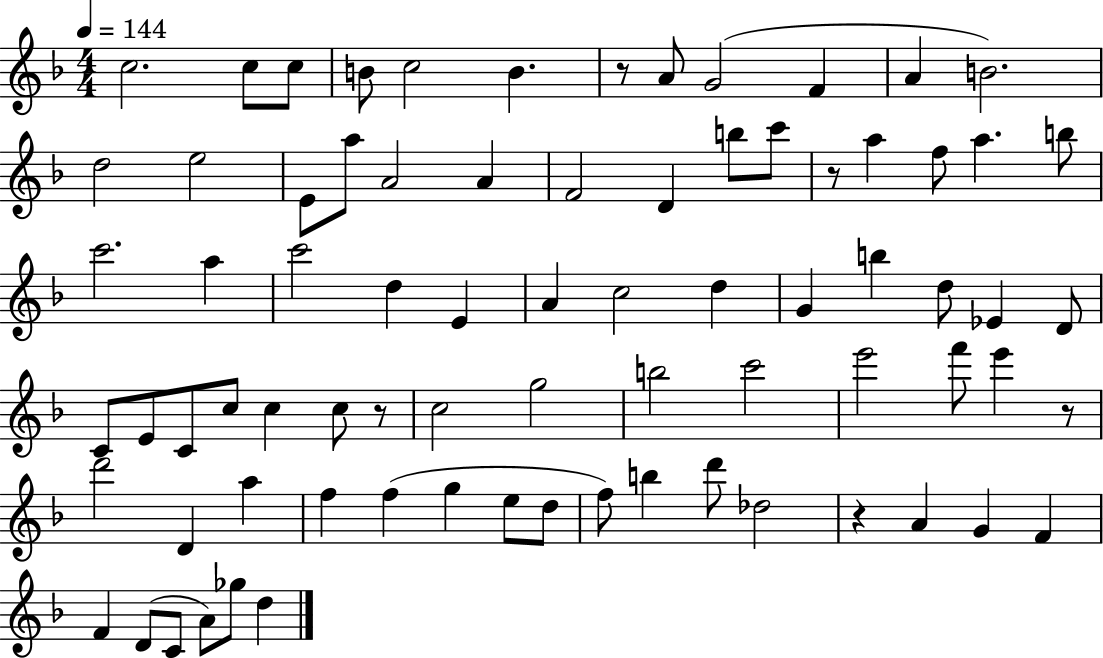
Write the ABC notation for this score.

X:1
T:
M:4/4
L:1/8
Q:1/4=144
K:F
c6 c c | =B c4 =B3 | z A (G4 F2 | A2 =B6) |
d4 e4 | E a A4 A2 | F4 D2 =b c' | z a2 f a3 =b |
c'6 a2 | c'4 d2 E2 | A2 c4 d2 | G2 =b2 d _E2 D |
C E C c c2 c z | c4 g4 | =b4 c'4 | e'4 f' e'2 z |
d'4 D2 a2 | f2 (f2 g2 e d | f) =b2 d' _d4 | z2 A2 G2 F2 |
F2 (D C A) _g d2 |]